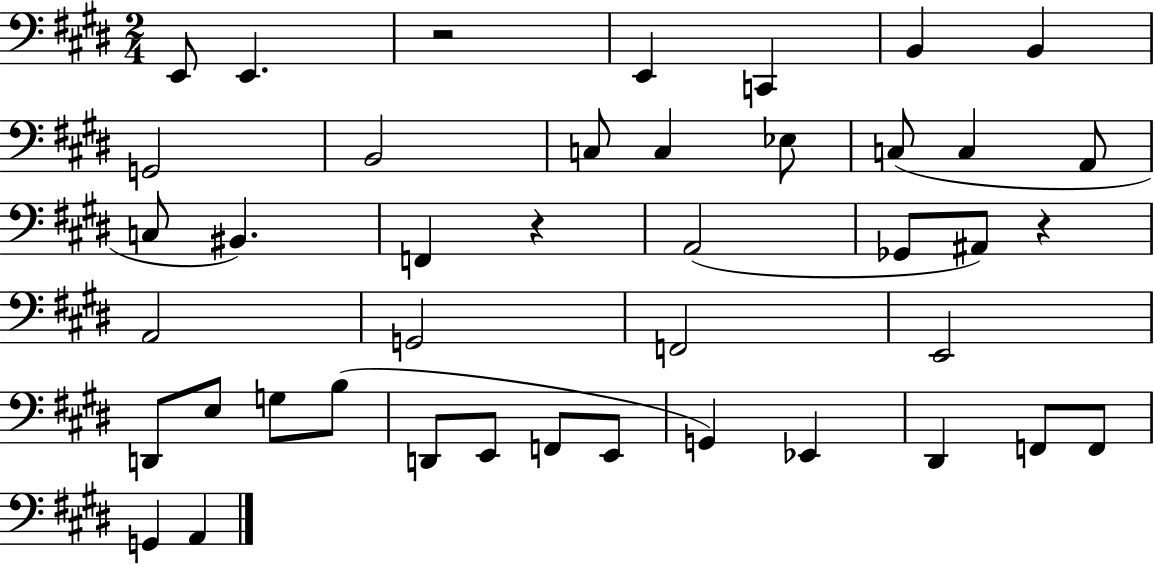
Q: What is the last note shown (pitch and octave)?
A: A2